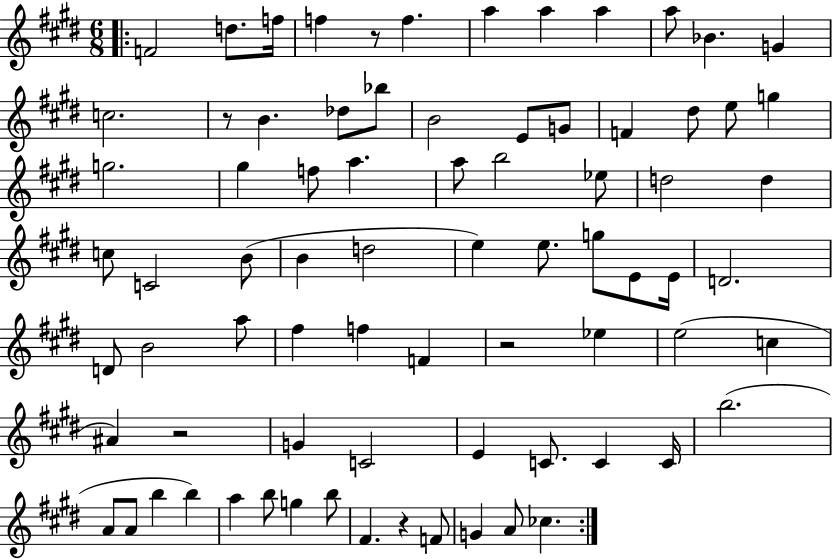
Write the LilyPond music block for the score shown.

{
  \clef treble
  \numericTimeSignature
  \time 6/8
  \key e \major
  \repeat volta 2 { \bar ".|:" f'2 d''8. f''16 | f''4 r8 f''4. | a''4 a''4 a''4 | a''8 bes'4. g'4 | \break c''2. | r8 b'4. des''8 bes''8 | b'2 e'8 g'8 | f'4 dis''8 e''8 g''4 | \break g''2. | gis''4 f''8 a''4. | a''8 b''2 ees''8 | d''2 d''4 | \break c''8 c'2 b'8( | b'4 d''2 | e''4) e''8. g''8 e'8 e'16 | d'2. | \break d'8 b'2 a''8 | fis''4 f''4 f'4 | r2 ees''4 | e''2( c''4 | \break ais'4) r2 | g'4 c'2 | e'4 c'8. c'4 c'16 | b''2.( | \break a'8 a'8 b''4 b''4) | a''4 b''8 g''4 b''8 | fis'4. r4 f'8 | g'4 a'8 ces''4. | \break }
}